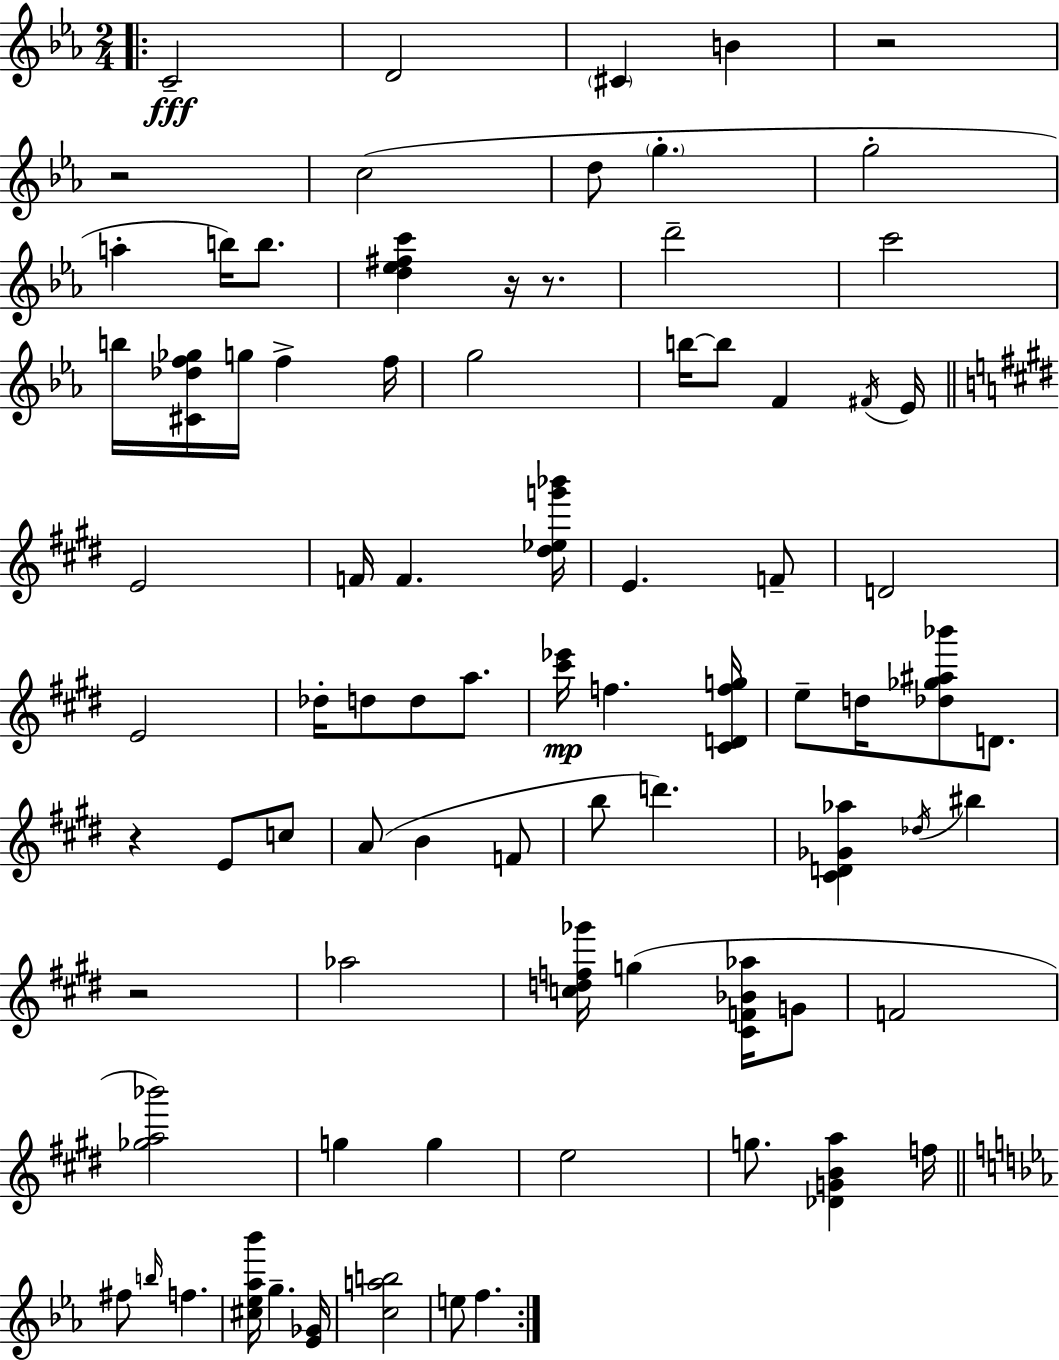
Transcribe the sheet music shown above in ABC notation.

X:1
T:
M:2/4
L:1/8
K:Eb
|: !fff!!tenuto!C4 | D4 | ^C2 =B2 | z4 |
z4 | (c4 | d .g3 | .g4 |
.=a2 =b/2) =b3/2 | [de^fc']2 z/2 z3/2 | !tenuto!d'4 | c'4 |
=b/2 [^C_df_g]/2 =g/2 !accent!f2 f/2 | g4 | =b/2- =b F2 {/^F/2} E/2 ||
K:E
E4 | =F/2 =F3 [d_e=g'_b']/2 | E3 !tenuto!=F | =D4 |
E4 | ._d/2 =d =d a3/2 | !mp![c'_e']/2 =f3 [C=D=f=g]/2 | !tenuto!e =d/2 [_d_g^a_b'] =D3/2 |
z2 E =c | (A B2 =F | b =d'3) | [C=D_G_a]2 {/_d/2} ^b2 |
z4 | _a4 | [=c=d=f_g']/2 (=g2 [^C=F_B_a]/2 =G | =F4 |
[_ga_b']4) | =g2 =g2 | e4 | =g3/2 [_D=GBa]2 =f/2 ||
K:Cm
^f {=b/2} =f3 | [^ceab']/2 !tenuto!g3 [E_G]/2 | [c=a=b]4 | =e f3 :|